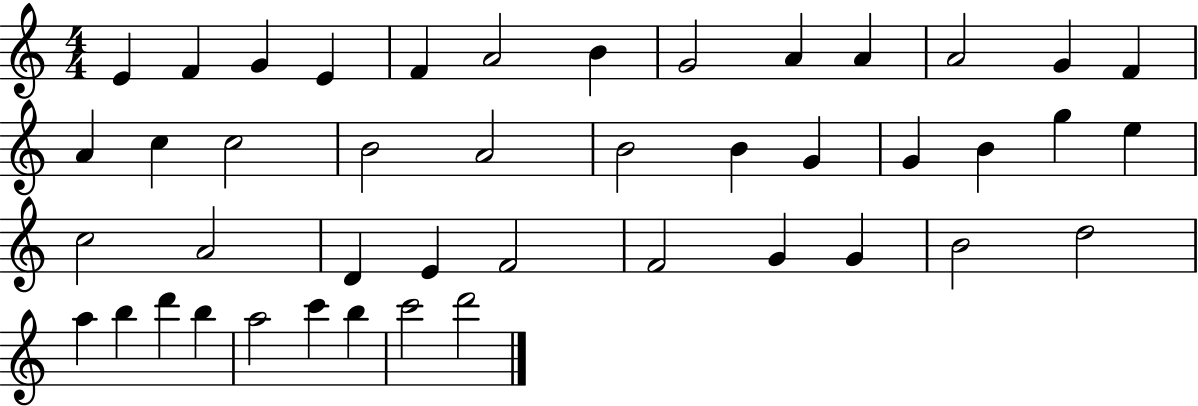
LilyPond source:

{
  \clef treble
  \numericTimeSignature
  \time 4/4
  \key c \major
  e'4 f'4 g'4 e'4 | f'4 a'2 b'4 | g'2 a'4 a'4 | a'2 g'4 f'4 | \break a'4 c''4 c''2 | b'2 a'2 | b'2 b'4 g'4 | g'4 b'4 g''4 e''4 | \break c''2 a'2 | d'4 e'4 f'2 | f'2 g'4 g'4 | b'2 d''2 | \break a''4 b''4 d'''4 b''4 | a''2 c'''4 b''4 | c'''2 d'''2 | \bar "|."
}